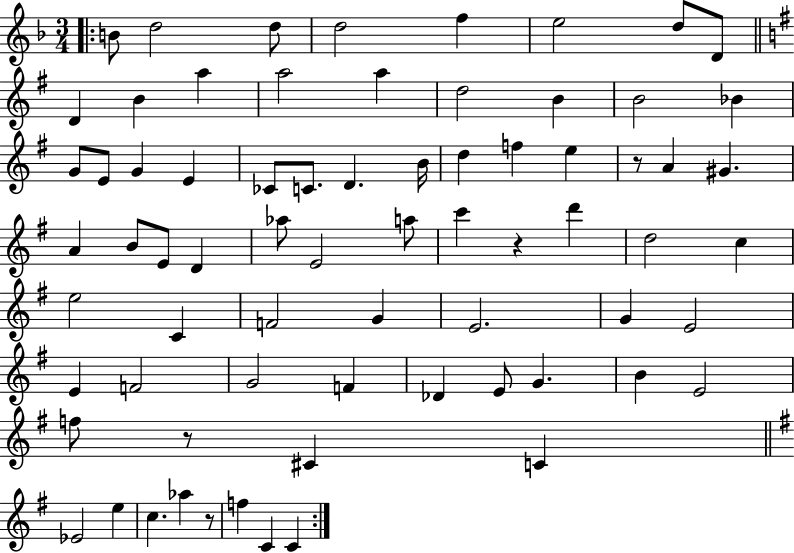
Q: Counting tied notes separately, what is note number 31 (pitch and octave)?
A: A4